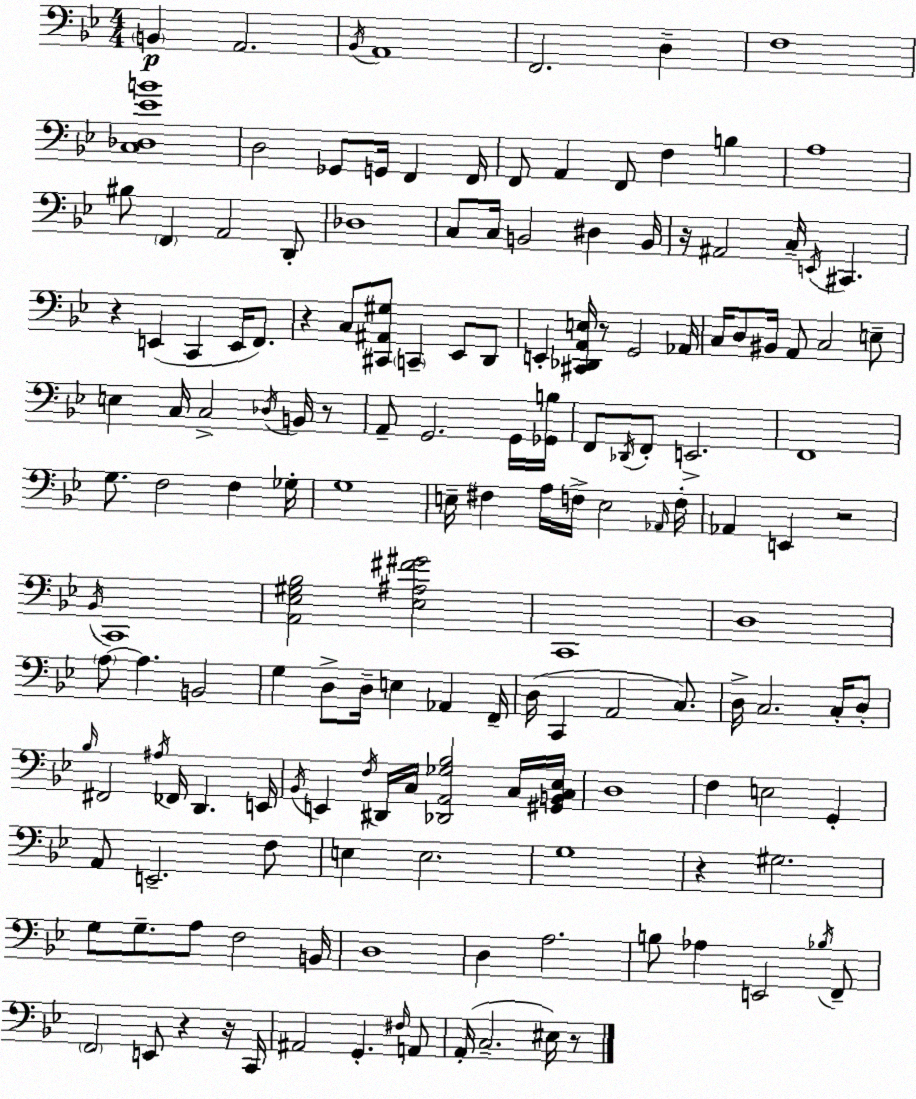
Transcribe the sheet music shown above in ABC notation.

X:1
T:
M:4/4
L:1/8
K:Gm clef=bass
!p!=B,,2 A,,6 | {/B,,/2} A,,8 | F,,6 !tenuto!D,2 | F,8 |
[C,_D,E=B]8 | D,4 _G,, =G,,/2 F,,2 F,,/2 | F,, A,,2 F,, F,2 =B,2 | A,8 |
^B, F,,2 A,,4 .D,, | _D,8 | C, C,/2 =B,,4 ^D,2 =B,,/2 | z/2 ^A,,4 !tenuto!C,/2 {/=E,,/2} ^C,,3 |
z2 (=E,,2 C,,2 =E,,/2 F,,3/2) | z2 C, [^C,,^A,,^G,] !tenuto!=C,,2 E,, D,, | .=E,,2 [^C,,_D,,A,,=E,]/2 z G,,4 _A,,/2 | C,/2 D, ^B,,/2 A,, C,4 !tenuto!=E, |
=E,2 C,/2 !accent!C,4 {/_D,/2} =B,,/2 z | !tenuto!A,, G,,6 G,,/2 [_G,,=B,]/2 | F,, {/_D,,/2} .F,, !accent!=E,,6 | F,,8 |
G,3/2 F,4 F,2 ._G,/2 | G,8 | !tenuto!=E,/2 ^F,2 A,/2 !accent!=F,/2 =E,4 {_A,,/2} .=F,/2 | _A,,2 =E,,2 z4 |
{/B,,/2} C,,8 | [A,,E,^G,B,]4 [E,^A,^F^G]4 | C,,8 | D,8 |
A,- A,3 =B,,4 | G,2 !accent!D, !tenuto!D,/2 =E,2 _A,,2 !tenuto!F,,/2 | (D,/2 C,,2 A,,4 C,3/2) | !accent!D,/2 C,6 .C,/2 .D, |
{B,/2} ^F,,4 {/^A,/2} _F,,/2 D,,3 =E,,/2 | {/B,,/2} =E,,2 {/F,/2} ^D,,/2 C,/2 [_D,,A,,_G,B,]4 C,/2 [^G,,=B,,C,_E,]/2 | D,8 | F,2 =E,4 .G,,2 |
A,, !tenuto!=E,,6 F, | =E,2 =E,6 | G,8 | z2 ^G,6 |
G, !tenuto!G,3/2 A, F,4 =B,,/2 | D,8 | D,2 A,6 | =B, _A,2 =E,,4 {/_B,/2} !tenuto!F,, |
F,,4 =E,, z2 z/2 C,,/2 | ^A,,4 .G,,3 {^F,/2} =A,, | (.A,,/2 !tenuto!C,6 ^E,/2) z |]